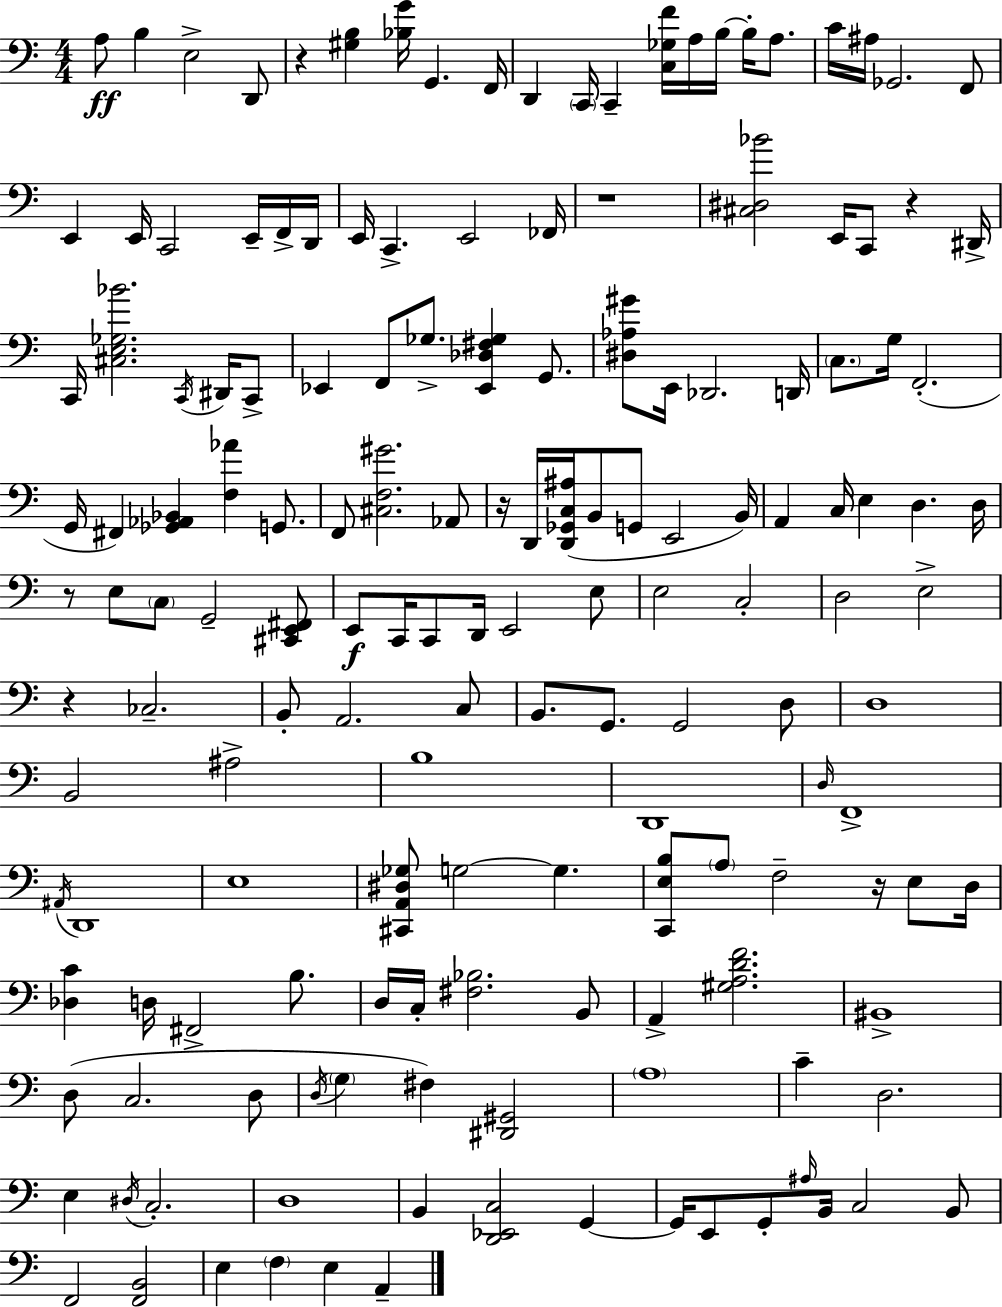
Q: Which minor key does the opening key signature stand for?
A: A minor